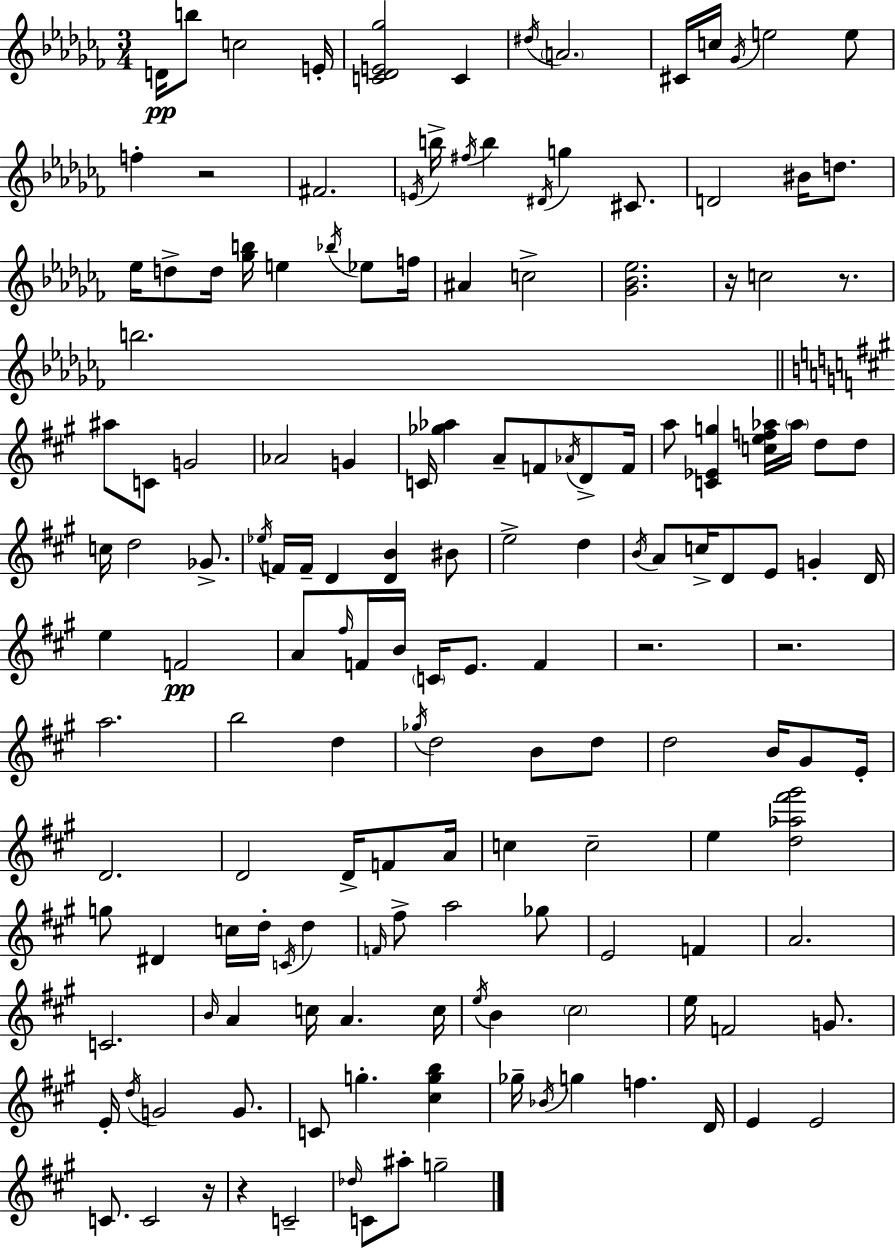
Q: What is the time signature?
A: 3/4